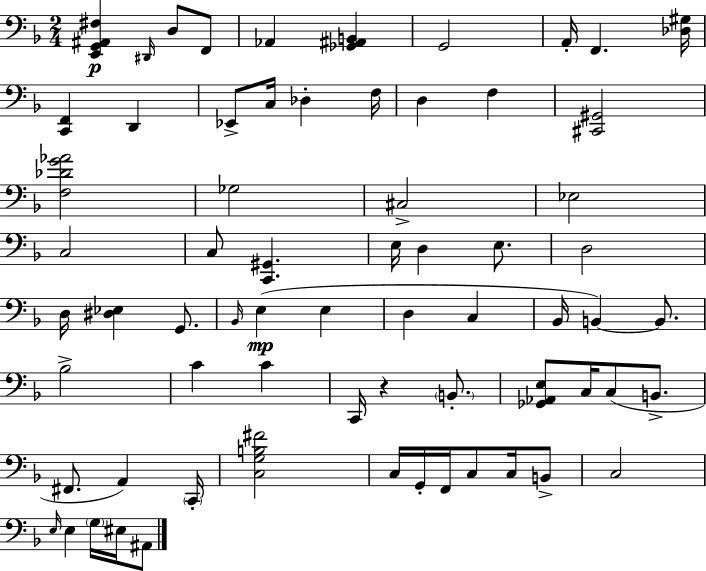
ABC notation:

X:1
T:
M:2/4
L:1/8
K:F clef=bass
!p![E,,G,,^A,,^F,]2 {^D,,/2} =D, =F,, | _A,,2 [_G,,^A,,=B,,]2 | G,,4 | .A,,/2 F,,3 [_D,^G,]/2 |
[C,,F,,]2 D,,2 | !accent!_E,, C,/2 ._D,2 F,/2 | D,2 F,2 | [^C,,^G,,]4 |
[F,_DG_A]4 | _G,4 | !accent!^C,4 | _E,4 |
C,4 | C, [C,,^G,,]3 | E,/2 D,2 E,3/2 | D,4 |
D,/2 [^D,_E,]2 G,,3/2 | {B,,/2} (!mp!E,2 E,2 | D,2 C,2 | B,,/2 =B,,2-) =B,,3/2 |
!accent!B,4 | C2 C2 | C,,/2 z2 .=B,,3/2 | [_G,,_A,,E,] C,/2 (C, !accent!=B,,3/2 |
^F,,3/2 A,,2) .C,,/2 | [C,G,=B,^F]4 | C,/2 .G,,/2 F,,/2 C, C,/2 !accent!=B,, | C,4 |
{E,/2} E,2 G,/2 ^E,/2 ^A,, |]